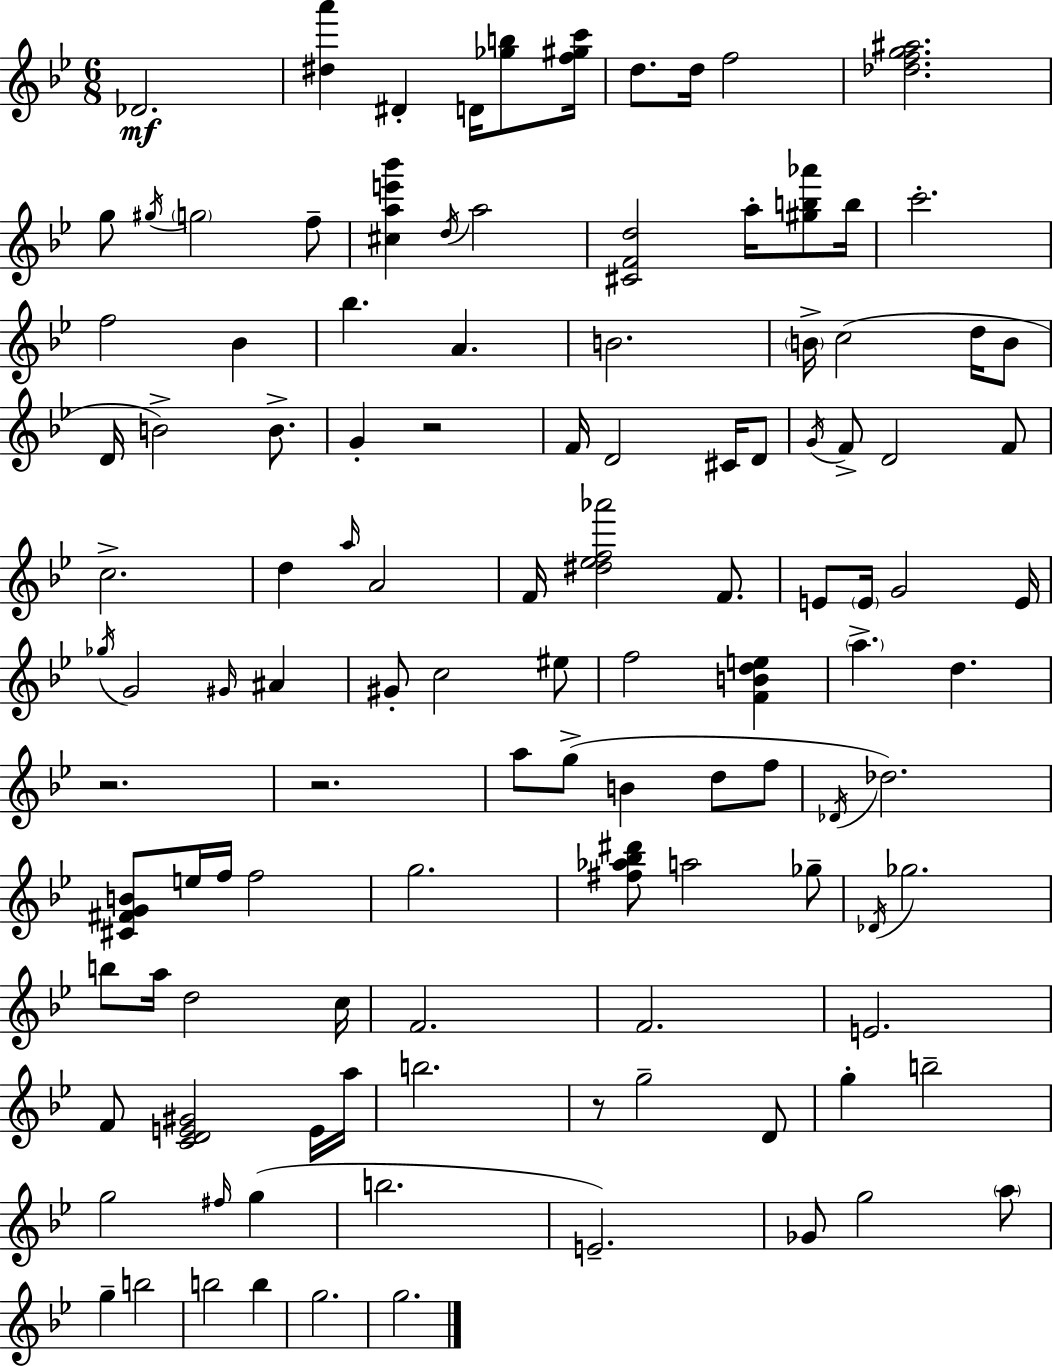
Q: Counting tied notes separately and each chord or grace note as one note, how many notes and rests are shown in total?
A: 116